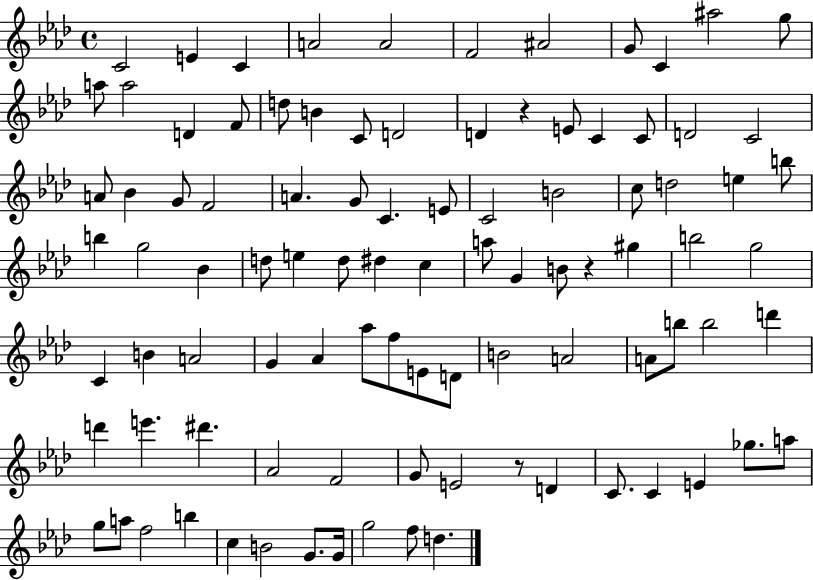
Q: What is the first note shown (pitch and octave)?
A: C4